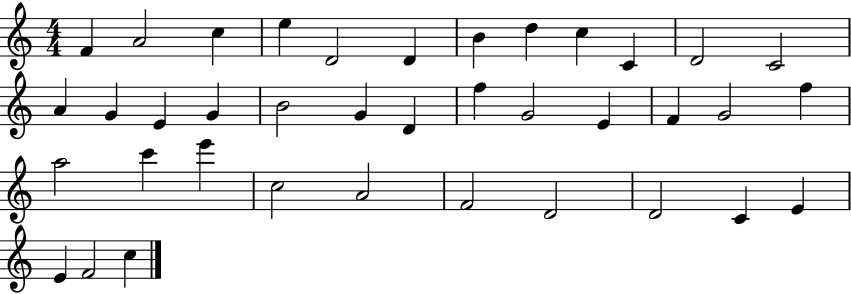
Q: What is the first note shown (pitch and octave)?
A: F4